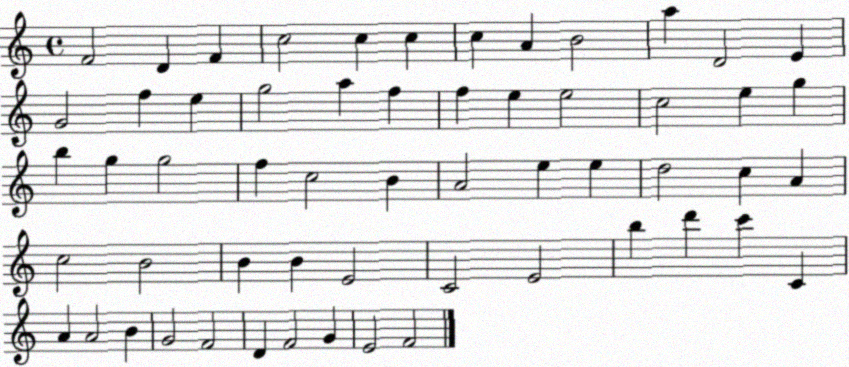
X:1
T:
M:C
L:1/8
K:C
F4 D2 F2 | c4 c2 c2 | c2 A2 B4 | a2 D4 E2 |
G4 f2 e2 | g4 a2 f2 | f2 e2 e4 | c4 e2 g2 |
b2 g2 g4 | f2 c4 B2 | A4 e2 e2 | d4 c2 A2 |
c4 B4 | B2 B2 E4 | C4 E4 | b2 d'2 c'2 C2 |
A2 A4 B2 | G4 F4 | D2 F4 G2 | E4 F4 |]